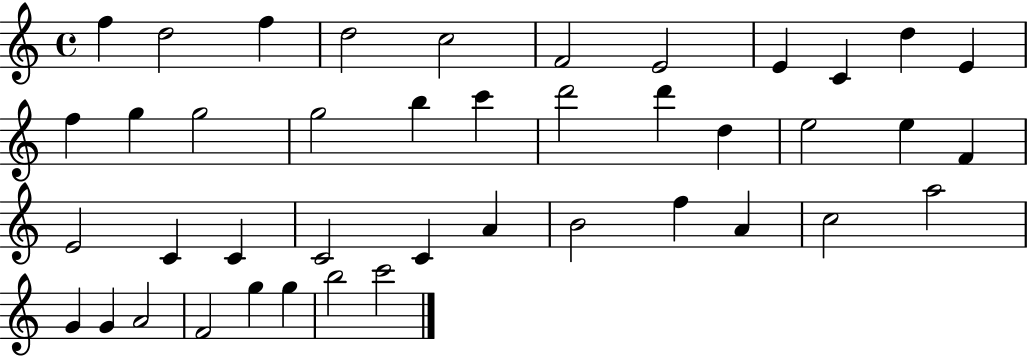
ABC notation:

X:1
T:
M:C
L:1/8
K:C
f2 d4 f2 | d4 c4 | F4 E4 | E2 C2 d2 E2 |
f2 g2 g4 | g4 b2 c'2 | d'4 d'2 d2 | e4 e2 F2 |
E4 C2 C2 | C4 C2 A2 | B4 f2 A2 | c4 a4 |
G2 G2 A4 | F4 g2 g2 | b4 c'4 |]